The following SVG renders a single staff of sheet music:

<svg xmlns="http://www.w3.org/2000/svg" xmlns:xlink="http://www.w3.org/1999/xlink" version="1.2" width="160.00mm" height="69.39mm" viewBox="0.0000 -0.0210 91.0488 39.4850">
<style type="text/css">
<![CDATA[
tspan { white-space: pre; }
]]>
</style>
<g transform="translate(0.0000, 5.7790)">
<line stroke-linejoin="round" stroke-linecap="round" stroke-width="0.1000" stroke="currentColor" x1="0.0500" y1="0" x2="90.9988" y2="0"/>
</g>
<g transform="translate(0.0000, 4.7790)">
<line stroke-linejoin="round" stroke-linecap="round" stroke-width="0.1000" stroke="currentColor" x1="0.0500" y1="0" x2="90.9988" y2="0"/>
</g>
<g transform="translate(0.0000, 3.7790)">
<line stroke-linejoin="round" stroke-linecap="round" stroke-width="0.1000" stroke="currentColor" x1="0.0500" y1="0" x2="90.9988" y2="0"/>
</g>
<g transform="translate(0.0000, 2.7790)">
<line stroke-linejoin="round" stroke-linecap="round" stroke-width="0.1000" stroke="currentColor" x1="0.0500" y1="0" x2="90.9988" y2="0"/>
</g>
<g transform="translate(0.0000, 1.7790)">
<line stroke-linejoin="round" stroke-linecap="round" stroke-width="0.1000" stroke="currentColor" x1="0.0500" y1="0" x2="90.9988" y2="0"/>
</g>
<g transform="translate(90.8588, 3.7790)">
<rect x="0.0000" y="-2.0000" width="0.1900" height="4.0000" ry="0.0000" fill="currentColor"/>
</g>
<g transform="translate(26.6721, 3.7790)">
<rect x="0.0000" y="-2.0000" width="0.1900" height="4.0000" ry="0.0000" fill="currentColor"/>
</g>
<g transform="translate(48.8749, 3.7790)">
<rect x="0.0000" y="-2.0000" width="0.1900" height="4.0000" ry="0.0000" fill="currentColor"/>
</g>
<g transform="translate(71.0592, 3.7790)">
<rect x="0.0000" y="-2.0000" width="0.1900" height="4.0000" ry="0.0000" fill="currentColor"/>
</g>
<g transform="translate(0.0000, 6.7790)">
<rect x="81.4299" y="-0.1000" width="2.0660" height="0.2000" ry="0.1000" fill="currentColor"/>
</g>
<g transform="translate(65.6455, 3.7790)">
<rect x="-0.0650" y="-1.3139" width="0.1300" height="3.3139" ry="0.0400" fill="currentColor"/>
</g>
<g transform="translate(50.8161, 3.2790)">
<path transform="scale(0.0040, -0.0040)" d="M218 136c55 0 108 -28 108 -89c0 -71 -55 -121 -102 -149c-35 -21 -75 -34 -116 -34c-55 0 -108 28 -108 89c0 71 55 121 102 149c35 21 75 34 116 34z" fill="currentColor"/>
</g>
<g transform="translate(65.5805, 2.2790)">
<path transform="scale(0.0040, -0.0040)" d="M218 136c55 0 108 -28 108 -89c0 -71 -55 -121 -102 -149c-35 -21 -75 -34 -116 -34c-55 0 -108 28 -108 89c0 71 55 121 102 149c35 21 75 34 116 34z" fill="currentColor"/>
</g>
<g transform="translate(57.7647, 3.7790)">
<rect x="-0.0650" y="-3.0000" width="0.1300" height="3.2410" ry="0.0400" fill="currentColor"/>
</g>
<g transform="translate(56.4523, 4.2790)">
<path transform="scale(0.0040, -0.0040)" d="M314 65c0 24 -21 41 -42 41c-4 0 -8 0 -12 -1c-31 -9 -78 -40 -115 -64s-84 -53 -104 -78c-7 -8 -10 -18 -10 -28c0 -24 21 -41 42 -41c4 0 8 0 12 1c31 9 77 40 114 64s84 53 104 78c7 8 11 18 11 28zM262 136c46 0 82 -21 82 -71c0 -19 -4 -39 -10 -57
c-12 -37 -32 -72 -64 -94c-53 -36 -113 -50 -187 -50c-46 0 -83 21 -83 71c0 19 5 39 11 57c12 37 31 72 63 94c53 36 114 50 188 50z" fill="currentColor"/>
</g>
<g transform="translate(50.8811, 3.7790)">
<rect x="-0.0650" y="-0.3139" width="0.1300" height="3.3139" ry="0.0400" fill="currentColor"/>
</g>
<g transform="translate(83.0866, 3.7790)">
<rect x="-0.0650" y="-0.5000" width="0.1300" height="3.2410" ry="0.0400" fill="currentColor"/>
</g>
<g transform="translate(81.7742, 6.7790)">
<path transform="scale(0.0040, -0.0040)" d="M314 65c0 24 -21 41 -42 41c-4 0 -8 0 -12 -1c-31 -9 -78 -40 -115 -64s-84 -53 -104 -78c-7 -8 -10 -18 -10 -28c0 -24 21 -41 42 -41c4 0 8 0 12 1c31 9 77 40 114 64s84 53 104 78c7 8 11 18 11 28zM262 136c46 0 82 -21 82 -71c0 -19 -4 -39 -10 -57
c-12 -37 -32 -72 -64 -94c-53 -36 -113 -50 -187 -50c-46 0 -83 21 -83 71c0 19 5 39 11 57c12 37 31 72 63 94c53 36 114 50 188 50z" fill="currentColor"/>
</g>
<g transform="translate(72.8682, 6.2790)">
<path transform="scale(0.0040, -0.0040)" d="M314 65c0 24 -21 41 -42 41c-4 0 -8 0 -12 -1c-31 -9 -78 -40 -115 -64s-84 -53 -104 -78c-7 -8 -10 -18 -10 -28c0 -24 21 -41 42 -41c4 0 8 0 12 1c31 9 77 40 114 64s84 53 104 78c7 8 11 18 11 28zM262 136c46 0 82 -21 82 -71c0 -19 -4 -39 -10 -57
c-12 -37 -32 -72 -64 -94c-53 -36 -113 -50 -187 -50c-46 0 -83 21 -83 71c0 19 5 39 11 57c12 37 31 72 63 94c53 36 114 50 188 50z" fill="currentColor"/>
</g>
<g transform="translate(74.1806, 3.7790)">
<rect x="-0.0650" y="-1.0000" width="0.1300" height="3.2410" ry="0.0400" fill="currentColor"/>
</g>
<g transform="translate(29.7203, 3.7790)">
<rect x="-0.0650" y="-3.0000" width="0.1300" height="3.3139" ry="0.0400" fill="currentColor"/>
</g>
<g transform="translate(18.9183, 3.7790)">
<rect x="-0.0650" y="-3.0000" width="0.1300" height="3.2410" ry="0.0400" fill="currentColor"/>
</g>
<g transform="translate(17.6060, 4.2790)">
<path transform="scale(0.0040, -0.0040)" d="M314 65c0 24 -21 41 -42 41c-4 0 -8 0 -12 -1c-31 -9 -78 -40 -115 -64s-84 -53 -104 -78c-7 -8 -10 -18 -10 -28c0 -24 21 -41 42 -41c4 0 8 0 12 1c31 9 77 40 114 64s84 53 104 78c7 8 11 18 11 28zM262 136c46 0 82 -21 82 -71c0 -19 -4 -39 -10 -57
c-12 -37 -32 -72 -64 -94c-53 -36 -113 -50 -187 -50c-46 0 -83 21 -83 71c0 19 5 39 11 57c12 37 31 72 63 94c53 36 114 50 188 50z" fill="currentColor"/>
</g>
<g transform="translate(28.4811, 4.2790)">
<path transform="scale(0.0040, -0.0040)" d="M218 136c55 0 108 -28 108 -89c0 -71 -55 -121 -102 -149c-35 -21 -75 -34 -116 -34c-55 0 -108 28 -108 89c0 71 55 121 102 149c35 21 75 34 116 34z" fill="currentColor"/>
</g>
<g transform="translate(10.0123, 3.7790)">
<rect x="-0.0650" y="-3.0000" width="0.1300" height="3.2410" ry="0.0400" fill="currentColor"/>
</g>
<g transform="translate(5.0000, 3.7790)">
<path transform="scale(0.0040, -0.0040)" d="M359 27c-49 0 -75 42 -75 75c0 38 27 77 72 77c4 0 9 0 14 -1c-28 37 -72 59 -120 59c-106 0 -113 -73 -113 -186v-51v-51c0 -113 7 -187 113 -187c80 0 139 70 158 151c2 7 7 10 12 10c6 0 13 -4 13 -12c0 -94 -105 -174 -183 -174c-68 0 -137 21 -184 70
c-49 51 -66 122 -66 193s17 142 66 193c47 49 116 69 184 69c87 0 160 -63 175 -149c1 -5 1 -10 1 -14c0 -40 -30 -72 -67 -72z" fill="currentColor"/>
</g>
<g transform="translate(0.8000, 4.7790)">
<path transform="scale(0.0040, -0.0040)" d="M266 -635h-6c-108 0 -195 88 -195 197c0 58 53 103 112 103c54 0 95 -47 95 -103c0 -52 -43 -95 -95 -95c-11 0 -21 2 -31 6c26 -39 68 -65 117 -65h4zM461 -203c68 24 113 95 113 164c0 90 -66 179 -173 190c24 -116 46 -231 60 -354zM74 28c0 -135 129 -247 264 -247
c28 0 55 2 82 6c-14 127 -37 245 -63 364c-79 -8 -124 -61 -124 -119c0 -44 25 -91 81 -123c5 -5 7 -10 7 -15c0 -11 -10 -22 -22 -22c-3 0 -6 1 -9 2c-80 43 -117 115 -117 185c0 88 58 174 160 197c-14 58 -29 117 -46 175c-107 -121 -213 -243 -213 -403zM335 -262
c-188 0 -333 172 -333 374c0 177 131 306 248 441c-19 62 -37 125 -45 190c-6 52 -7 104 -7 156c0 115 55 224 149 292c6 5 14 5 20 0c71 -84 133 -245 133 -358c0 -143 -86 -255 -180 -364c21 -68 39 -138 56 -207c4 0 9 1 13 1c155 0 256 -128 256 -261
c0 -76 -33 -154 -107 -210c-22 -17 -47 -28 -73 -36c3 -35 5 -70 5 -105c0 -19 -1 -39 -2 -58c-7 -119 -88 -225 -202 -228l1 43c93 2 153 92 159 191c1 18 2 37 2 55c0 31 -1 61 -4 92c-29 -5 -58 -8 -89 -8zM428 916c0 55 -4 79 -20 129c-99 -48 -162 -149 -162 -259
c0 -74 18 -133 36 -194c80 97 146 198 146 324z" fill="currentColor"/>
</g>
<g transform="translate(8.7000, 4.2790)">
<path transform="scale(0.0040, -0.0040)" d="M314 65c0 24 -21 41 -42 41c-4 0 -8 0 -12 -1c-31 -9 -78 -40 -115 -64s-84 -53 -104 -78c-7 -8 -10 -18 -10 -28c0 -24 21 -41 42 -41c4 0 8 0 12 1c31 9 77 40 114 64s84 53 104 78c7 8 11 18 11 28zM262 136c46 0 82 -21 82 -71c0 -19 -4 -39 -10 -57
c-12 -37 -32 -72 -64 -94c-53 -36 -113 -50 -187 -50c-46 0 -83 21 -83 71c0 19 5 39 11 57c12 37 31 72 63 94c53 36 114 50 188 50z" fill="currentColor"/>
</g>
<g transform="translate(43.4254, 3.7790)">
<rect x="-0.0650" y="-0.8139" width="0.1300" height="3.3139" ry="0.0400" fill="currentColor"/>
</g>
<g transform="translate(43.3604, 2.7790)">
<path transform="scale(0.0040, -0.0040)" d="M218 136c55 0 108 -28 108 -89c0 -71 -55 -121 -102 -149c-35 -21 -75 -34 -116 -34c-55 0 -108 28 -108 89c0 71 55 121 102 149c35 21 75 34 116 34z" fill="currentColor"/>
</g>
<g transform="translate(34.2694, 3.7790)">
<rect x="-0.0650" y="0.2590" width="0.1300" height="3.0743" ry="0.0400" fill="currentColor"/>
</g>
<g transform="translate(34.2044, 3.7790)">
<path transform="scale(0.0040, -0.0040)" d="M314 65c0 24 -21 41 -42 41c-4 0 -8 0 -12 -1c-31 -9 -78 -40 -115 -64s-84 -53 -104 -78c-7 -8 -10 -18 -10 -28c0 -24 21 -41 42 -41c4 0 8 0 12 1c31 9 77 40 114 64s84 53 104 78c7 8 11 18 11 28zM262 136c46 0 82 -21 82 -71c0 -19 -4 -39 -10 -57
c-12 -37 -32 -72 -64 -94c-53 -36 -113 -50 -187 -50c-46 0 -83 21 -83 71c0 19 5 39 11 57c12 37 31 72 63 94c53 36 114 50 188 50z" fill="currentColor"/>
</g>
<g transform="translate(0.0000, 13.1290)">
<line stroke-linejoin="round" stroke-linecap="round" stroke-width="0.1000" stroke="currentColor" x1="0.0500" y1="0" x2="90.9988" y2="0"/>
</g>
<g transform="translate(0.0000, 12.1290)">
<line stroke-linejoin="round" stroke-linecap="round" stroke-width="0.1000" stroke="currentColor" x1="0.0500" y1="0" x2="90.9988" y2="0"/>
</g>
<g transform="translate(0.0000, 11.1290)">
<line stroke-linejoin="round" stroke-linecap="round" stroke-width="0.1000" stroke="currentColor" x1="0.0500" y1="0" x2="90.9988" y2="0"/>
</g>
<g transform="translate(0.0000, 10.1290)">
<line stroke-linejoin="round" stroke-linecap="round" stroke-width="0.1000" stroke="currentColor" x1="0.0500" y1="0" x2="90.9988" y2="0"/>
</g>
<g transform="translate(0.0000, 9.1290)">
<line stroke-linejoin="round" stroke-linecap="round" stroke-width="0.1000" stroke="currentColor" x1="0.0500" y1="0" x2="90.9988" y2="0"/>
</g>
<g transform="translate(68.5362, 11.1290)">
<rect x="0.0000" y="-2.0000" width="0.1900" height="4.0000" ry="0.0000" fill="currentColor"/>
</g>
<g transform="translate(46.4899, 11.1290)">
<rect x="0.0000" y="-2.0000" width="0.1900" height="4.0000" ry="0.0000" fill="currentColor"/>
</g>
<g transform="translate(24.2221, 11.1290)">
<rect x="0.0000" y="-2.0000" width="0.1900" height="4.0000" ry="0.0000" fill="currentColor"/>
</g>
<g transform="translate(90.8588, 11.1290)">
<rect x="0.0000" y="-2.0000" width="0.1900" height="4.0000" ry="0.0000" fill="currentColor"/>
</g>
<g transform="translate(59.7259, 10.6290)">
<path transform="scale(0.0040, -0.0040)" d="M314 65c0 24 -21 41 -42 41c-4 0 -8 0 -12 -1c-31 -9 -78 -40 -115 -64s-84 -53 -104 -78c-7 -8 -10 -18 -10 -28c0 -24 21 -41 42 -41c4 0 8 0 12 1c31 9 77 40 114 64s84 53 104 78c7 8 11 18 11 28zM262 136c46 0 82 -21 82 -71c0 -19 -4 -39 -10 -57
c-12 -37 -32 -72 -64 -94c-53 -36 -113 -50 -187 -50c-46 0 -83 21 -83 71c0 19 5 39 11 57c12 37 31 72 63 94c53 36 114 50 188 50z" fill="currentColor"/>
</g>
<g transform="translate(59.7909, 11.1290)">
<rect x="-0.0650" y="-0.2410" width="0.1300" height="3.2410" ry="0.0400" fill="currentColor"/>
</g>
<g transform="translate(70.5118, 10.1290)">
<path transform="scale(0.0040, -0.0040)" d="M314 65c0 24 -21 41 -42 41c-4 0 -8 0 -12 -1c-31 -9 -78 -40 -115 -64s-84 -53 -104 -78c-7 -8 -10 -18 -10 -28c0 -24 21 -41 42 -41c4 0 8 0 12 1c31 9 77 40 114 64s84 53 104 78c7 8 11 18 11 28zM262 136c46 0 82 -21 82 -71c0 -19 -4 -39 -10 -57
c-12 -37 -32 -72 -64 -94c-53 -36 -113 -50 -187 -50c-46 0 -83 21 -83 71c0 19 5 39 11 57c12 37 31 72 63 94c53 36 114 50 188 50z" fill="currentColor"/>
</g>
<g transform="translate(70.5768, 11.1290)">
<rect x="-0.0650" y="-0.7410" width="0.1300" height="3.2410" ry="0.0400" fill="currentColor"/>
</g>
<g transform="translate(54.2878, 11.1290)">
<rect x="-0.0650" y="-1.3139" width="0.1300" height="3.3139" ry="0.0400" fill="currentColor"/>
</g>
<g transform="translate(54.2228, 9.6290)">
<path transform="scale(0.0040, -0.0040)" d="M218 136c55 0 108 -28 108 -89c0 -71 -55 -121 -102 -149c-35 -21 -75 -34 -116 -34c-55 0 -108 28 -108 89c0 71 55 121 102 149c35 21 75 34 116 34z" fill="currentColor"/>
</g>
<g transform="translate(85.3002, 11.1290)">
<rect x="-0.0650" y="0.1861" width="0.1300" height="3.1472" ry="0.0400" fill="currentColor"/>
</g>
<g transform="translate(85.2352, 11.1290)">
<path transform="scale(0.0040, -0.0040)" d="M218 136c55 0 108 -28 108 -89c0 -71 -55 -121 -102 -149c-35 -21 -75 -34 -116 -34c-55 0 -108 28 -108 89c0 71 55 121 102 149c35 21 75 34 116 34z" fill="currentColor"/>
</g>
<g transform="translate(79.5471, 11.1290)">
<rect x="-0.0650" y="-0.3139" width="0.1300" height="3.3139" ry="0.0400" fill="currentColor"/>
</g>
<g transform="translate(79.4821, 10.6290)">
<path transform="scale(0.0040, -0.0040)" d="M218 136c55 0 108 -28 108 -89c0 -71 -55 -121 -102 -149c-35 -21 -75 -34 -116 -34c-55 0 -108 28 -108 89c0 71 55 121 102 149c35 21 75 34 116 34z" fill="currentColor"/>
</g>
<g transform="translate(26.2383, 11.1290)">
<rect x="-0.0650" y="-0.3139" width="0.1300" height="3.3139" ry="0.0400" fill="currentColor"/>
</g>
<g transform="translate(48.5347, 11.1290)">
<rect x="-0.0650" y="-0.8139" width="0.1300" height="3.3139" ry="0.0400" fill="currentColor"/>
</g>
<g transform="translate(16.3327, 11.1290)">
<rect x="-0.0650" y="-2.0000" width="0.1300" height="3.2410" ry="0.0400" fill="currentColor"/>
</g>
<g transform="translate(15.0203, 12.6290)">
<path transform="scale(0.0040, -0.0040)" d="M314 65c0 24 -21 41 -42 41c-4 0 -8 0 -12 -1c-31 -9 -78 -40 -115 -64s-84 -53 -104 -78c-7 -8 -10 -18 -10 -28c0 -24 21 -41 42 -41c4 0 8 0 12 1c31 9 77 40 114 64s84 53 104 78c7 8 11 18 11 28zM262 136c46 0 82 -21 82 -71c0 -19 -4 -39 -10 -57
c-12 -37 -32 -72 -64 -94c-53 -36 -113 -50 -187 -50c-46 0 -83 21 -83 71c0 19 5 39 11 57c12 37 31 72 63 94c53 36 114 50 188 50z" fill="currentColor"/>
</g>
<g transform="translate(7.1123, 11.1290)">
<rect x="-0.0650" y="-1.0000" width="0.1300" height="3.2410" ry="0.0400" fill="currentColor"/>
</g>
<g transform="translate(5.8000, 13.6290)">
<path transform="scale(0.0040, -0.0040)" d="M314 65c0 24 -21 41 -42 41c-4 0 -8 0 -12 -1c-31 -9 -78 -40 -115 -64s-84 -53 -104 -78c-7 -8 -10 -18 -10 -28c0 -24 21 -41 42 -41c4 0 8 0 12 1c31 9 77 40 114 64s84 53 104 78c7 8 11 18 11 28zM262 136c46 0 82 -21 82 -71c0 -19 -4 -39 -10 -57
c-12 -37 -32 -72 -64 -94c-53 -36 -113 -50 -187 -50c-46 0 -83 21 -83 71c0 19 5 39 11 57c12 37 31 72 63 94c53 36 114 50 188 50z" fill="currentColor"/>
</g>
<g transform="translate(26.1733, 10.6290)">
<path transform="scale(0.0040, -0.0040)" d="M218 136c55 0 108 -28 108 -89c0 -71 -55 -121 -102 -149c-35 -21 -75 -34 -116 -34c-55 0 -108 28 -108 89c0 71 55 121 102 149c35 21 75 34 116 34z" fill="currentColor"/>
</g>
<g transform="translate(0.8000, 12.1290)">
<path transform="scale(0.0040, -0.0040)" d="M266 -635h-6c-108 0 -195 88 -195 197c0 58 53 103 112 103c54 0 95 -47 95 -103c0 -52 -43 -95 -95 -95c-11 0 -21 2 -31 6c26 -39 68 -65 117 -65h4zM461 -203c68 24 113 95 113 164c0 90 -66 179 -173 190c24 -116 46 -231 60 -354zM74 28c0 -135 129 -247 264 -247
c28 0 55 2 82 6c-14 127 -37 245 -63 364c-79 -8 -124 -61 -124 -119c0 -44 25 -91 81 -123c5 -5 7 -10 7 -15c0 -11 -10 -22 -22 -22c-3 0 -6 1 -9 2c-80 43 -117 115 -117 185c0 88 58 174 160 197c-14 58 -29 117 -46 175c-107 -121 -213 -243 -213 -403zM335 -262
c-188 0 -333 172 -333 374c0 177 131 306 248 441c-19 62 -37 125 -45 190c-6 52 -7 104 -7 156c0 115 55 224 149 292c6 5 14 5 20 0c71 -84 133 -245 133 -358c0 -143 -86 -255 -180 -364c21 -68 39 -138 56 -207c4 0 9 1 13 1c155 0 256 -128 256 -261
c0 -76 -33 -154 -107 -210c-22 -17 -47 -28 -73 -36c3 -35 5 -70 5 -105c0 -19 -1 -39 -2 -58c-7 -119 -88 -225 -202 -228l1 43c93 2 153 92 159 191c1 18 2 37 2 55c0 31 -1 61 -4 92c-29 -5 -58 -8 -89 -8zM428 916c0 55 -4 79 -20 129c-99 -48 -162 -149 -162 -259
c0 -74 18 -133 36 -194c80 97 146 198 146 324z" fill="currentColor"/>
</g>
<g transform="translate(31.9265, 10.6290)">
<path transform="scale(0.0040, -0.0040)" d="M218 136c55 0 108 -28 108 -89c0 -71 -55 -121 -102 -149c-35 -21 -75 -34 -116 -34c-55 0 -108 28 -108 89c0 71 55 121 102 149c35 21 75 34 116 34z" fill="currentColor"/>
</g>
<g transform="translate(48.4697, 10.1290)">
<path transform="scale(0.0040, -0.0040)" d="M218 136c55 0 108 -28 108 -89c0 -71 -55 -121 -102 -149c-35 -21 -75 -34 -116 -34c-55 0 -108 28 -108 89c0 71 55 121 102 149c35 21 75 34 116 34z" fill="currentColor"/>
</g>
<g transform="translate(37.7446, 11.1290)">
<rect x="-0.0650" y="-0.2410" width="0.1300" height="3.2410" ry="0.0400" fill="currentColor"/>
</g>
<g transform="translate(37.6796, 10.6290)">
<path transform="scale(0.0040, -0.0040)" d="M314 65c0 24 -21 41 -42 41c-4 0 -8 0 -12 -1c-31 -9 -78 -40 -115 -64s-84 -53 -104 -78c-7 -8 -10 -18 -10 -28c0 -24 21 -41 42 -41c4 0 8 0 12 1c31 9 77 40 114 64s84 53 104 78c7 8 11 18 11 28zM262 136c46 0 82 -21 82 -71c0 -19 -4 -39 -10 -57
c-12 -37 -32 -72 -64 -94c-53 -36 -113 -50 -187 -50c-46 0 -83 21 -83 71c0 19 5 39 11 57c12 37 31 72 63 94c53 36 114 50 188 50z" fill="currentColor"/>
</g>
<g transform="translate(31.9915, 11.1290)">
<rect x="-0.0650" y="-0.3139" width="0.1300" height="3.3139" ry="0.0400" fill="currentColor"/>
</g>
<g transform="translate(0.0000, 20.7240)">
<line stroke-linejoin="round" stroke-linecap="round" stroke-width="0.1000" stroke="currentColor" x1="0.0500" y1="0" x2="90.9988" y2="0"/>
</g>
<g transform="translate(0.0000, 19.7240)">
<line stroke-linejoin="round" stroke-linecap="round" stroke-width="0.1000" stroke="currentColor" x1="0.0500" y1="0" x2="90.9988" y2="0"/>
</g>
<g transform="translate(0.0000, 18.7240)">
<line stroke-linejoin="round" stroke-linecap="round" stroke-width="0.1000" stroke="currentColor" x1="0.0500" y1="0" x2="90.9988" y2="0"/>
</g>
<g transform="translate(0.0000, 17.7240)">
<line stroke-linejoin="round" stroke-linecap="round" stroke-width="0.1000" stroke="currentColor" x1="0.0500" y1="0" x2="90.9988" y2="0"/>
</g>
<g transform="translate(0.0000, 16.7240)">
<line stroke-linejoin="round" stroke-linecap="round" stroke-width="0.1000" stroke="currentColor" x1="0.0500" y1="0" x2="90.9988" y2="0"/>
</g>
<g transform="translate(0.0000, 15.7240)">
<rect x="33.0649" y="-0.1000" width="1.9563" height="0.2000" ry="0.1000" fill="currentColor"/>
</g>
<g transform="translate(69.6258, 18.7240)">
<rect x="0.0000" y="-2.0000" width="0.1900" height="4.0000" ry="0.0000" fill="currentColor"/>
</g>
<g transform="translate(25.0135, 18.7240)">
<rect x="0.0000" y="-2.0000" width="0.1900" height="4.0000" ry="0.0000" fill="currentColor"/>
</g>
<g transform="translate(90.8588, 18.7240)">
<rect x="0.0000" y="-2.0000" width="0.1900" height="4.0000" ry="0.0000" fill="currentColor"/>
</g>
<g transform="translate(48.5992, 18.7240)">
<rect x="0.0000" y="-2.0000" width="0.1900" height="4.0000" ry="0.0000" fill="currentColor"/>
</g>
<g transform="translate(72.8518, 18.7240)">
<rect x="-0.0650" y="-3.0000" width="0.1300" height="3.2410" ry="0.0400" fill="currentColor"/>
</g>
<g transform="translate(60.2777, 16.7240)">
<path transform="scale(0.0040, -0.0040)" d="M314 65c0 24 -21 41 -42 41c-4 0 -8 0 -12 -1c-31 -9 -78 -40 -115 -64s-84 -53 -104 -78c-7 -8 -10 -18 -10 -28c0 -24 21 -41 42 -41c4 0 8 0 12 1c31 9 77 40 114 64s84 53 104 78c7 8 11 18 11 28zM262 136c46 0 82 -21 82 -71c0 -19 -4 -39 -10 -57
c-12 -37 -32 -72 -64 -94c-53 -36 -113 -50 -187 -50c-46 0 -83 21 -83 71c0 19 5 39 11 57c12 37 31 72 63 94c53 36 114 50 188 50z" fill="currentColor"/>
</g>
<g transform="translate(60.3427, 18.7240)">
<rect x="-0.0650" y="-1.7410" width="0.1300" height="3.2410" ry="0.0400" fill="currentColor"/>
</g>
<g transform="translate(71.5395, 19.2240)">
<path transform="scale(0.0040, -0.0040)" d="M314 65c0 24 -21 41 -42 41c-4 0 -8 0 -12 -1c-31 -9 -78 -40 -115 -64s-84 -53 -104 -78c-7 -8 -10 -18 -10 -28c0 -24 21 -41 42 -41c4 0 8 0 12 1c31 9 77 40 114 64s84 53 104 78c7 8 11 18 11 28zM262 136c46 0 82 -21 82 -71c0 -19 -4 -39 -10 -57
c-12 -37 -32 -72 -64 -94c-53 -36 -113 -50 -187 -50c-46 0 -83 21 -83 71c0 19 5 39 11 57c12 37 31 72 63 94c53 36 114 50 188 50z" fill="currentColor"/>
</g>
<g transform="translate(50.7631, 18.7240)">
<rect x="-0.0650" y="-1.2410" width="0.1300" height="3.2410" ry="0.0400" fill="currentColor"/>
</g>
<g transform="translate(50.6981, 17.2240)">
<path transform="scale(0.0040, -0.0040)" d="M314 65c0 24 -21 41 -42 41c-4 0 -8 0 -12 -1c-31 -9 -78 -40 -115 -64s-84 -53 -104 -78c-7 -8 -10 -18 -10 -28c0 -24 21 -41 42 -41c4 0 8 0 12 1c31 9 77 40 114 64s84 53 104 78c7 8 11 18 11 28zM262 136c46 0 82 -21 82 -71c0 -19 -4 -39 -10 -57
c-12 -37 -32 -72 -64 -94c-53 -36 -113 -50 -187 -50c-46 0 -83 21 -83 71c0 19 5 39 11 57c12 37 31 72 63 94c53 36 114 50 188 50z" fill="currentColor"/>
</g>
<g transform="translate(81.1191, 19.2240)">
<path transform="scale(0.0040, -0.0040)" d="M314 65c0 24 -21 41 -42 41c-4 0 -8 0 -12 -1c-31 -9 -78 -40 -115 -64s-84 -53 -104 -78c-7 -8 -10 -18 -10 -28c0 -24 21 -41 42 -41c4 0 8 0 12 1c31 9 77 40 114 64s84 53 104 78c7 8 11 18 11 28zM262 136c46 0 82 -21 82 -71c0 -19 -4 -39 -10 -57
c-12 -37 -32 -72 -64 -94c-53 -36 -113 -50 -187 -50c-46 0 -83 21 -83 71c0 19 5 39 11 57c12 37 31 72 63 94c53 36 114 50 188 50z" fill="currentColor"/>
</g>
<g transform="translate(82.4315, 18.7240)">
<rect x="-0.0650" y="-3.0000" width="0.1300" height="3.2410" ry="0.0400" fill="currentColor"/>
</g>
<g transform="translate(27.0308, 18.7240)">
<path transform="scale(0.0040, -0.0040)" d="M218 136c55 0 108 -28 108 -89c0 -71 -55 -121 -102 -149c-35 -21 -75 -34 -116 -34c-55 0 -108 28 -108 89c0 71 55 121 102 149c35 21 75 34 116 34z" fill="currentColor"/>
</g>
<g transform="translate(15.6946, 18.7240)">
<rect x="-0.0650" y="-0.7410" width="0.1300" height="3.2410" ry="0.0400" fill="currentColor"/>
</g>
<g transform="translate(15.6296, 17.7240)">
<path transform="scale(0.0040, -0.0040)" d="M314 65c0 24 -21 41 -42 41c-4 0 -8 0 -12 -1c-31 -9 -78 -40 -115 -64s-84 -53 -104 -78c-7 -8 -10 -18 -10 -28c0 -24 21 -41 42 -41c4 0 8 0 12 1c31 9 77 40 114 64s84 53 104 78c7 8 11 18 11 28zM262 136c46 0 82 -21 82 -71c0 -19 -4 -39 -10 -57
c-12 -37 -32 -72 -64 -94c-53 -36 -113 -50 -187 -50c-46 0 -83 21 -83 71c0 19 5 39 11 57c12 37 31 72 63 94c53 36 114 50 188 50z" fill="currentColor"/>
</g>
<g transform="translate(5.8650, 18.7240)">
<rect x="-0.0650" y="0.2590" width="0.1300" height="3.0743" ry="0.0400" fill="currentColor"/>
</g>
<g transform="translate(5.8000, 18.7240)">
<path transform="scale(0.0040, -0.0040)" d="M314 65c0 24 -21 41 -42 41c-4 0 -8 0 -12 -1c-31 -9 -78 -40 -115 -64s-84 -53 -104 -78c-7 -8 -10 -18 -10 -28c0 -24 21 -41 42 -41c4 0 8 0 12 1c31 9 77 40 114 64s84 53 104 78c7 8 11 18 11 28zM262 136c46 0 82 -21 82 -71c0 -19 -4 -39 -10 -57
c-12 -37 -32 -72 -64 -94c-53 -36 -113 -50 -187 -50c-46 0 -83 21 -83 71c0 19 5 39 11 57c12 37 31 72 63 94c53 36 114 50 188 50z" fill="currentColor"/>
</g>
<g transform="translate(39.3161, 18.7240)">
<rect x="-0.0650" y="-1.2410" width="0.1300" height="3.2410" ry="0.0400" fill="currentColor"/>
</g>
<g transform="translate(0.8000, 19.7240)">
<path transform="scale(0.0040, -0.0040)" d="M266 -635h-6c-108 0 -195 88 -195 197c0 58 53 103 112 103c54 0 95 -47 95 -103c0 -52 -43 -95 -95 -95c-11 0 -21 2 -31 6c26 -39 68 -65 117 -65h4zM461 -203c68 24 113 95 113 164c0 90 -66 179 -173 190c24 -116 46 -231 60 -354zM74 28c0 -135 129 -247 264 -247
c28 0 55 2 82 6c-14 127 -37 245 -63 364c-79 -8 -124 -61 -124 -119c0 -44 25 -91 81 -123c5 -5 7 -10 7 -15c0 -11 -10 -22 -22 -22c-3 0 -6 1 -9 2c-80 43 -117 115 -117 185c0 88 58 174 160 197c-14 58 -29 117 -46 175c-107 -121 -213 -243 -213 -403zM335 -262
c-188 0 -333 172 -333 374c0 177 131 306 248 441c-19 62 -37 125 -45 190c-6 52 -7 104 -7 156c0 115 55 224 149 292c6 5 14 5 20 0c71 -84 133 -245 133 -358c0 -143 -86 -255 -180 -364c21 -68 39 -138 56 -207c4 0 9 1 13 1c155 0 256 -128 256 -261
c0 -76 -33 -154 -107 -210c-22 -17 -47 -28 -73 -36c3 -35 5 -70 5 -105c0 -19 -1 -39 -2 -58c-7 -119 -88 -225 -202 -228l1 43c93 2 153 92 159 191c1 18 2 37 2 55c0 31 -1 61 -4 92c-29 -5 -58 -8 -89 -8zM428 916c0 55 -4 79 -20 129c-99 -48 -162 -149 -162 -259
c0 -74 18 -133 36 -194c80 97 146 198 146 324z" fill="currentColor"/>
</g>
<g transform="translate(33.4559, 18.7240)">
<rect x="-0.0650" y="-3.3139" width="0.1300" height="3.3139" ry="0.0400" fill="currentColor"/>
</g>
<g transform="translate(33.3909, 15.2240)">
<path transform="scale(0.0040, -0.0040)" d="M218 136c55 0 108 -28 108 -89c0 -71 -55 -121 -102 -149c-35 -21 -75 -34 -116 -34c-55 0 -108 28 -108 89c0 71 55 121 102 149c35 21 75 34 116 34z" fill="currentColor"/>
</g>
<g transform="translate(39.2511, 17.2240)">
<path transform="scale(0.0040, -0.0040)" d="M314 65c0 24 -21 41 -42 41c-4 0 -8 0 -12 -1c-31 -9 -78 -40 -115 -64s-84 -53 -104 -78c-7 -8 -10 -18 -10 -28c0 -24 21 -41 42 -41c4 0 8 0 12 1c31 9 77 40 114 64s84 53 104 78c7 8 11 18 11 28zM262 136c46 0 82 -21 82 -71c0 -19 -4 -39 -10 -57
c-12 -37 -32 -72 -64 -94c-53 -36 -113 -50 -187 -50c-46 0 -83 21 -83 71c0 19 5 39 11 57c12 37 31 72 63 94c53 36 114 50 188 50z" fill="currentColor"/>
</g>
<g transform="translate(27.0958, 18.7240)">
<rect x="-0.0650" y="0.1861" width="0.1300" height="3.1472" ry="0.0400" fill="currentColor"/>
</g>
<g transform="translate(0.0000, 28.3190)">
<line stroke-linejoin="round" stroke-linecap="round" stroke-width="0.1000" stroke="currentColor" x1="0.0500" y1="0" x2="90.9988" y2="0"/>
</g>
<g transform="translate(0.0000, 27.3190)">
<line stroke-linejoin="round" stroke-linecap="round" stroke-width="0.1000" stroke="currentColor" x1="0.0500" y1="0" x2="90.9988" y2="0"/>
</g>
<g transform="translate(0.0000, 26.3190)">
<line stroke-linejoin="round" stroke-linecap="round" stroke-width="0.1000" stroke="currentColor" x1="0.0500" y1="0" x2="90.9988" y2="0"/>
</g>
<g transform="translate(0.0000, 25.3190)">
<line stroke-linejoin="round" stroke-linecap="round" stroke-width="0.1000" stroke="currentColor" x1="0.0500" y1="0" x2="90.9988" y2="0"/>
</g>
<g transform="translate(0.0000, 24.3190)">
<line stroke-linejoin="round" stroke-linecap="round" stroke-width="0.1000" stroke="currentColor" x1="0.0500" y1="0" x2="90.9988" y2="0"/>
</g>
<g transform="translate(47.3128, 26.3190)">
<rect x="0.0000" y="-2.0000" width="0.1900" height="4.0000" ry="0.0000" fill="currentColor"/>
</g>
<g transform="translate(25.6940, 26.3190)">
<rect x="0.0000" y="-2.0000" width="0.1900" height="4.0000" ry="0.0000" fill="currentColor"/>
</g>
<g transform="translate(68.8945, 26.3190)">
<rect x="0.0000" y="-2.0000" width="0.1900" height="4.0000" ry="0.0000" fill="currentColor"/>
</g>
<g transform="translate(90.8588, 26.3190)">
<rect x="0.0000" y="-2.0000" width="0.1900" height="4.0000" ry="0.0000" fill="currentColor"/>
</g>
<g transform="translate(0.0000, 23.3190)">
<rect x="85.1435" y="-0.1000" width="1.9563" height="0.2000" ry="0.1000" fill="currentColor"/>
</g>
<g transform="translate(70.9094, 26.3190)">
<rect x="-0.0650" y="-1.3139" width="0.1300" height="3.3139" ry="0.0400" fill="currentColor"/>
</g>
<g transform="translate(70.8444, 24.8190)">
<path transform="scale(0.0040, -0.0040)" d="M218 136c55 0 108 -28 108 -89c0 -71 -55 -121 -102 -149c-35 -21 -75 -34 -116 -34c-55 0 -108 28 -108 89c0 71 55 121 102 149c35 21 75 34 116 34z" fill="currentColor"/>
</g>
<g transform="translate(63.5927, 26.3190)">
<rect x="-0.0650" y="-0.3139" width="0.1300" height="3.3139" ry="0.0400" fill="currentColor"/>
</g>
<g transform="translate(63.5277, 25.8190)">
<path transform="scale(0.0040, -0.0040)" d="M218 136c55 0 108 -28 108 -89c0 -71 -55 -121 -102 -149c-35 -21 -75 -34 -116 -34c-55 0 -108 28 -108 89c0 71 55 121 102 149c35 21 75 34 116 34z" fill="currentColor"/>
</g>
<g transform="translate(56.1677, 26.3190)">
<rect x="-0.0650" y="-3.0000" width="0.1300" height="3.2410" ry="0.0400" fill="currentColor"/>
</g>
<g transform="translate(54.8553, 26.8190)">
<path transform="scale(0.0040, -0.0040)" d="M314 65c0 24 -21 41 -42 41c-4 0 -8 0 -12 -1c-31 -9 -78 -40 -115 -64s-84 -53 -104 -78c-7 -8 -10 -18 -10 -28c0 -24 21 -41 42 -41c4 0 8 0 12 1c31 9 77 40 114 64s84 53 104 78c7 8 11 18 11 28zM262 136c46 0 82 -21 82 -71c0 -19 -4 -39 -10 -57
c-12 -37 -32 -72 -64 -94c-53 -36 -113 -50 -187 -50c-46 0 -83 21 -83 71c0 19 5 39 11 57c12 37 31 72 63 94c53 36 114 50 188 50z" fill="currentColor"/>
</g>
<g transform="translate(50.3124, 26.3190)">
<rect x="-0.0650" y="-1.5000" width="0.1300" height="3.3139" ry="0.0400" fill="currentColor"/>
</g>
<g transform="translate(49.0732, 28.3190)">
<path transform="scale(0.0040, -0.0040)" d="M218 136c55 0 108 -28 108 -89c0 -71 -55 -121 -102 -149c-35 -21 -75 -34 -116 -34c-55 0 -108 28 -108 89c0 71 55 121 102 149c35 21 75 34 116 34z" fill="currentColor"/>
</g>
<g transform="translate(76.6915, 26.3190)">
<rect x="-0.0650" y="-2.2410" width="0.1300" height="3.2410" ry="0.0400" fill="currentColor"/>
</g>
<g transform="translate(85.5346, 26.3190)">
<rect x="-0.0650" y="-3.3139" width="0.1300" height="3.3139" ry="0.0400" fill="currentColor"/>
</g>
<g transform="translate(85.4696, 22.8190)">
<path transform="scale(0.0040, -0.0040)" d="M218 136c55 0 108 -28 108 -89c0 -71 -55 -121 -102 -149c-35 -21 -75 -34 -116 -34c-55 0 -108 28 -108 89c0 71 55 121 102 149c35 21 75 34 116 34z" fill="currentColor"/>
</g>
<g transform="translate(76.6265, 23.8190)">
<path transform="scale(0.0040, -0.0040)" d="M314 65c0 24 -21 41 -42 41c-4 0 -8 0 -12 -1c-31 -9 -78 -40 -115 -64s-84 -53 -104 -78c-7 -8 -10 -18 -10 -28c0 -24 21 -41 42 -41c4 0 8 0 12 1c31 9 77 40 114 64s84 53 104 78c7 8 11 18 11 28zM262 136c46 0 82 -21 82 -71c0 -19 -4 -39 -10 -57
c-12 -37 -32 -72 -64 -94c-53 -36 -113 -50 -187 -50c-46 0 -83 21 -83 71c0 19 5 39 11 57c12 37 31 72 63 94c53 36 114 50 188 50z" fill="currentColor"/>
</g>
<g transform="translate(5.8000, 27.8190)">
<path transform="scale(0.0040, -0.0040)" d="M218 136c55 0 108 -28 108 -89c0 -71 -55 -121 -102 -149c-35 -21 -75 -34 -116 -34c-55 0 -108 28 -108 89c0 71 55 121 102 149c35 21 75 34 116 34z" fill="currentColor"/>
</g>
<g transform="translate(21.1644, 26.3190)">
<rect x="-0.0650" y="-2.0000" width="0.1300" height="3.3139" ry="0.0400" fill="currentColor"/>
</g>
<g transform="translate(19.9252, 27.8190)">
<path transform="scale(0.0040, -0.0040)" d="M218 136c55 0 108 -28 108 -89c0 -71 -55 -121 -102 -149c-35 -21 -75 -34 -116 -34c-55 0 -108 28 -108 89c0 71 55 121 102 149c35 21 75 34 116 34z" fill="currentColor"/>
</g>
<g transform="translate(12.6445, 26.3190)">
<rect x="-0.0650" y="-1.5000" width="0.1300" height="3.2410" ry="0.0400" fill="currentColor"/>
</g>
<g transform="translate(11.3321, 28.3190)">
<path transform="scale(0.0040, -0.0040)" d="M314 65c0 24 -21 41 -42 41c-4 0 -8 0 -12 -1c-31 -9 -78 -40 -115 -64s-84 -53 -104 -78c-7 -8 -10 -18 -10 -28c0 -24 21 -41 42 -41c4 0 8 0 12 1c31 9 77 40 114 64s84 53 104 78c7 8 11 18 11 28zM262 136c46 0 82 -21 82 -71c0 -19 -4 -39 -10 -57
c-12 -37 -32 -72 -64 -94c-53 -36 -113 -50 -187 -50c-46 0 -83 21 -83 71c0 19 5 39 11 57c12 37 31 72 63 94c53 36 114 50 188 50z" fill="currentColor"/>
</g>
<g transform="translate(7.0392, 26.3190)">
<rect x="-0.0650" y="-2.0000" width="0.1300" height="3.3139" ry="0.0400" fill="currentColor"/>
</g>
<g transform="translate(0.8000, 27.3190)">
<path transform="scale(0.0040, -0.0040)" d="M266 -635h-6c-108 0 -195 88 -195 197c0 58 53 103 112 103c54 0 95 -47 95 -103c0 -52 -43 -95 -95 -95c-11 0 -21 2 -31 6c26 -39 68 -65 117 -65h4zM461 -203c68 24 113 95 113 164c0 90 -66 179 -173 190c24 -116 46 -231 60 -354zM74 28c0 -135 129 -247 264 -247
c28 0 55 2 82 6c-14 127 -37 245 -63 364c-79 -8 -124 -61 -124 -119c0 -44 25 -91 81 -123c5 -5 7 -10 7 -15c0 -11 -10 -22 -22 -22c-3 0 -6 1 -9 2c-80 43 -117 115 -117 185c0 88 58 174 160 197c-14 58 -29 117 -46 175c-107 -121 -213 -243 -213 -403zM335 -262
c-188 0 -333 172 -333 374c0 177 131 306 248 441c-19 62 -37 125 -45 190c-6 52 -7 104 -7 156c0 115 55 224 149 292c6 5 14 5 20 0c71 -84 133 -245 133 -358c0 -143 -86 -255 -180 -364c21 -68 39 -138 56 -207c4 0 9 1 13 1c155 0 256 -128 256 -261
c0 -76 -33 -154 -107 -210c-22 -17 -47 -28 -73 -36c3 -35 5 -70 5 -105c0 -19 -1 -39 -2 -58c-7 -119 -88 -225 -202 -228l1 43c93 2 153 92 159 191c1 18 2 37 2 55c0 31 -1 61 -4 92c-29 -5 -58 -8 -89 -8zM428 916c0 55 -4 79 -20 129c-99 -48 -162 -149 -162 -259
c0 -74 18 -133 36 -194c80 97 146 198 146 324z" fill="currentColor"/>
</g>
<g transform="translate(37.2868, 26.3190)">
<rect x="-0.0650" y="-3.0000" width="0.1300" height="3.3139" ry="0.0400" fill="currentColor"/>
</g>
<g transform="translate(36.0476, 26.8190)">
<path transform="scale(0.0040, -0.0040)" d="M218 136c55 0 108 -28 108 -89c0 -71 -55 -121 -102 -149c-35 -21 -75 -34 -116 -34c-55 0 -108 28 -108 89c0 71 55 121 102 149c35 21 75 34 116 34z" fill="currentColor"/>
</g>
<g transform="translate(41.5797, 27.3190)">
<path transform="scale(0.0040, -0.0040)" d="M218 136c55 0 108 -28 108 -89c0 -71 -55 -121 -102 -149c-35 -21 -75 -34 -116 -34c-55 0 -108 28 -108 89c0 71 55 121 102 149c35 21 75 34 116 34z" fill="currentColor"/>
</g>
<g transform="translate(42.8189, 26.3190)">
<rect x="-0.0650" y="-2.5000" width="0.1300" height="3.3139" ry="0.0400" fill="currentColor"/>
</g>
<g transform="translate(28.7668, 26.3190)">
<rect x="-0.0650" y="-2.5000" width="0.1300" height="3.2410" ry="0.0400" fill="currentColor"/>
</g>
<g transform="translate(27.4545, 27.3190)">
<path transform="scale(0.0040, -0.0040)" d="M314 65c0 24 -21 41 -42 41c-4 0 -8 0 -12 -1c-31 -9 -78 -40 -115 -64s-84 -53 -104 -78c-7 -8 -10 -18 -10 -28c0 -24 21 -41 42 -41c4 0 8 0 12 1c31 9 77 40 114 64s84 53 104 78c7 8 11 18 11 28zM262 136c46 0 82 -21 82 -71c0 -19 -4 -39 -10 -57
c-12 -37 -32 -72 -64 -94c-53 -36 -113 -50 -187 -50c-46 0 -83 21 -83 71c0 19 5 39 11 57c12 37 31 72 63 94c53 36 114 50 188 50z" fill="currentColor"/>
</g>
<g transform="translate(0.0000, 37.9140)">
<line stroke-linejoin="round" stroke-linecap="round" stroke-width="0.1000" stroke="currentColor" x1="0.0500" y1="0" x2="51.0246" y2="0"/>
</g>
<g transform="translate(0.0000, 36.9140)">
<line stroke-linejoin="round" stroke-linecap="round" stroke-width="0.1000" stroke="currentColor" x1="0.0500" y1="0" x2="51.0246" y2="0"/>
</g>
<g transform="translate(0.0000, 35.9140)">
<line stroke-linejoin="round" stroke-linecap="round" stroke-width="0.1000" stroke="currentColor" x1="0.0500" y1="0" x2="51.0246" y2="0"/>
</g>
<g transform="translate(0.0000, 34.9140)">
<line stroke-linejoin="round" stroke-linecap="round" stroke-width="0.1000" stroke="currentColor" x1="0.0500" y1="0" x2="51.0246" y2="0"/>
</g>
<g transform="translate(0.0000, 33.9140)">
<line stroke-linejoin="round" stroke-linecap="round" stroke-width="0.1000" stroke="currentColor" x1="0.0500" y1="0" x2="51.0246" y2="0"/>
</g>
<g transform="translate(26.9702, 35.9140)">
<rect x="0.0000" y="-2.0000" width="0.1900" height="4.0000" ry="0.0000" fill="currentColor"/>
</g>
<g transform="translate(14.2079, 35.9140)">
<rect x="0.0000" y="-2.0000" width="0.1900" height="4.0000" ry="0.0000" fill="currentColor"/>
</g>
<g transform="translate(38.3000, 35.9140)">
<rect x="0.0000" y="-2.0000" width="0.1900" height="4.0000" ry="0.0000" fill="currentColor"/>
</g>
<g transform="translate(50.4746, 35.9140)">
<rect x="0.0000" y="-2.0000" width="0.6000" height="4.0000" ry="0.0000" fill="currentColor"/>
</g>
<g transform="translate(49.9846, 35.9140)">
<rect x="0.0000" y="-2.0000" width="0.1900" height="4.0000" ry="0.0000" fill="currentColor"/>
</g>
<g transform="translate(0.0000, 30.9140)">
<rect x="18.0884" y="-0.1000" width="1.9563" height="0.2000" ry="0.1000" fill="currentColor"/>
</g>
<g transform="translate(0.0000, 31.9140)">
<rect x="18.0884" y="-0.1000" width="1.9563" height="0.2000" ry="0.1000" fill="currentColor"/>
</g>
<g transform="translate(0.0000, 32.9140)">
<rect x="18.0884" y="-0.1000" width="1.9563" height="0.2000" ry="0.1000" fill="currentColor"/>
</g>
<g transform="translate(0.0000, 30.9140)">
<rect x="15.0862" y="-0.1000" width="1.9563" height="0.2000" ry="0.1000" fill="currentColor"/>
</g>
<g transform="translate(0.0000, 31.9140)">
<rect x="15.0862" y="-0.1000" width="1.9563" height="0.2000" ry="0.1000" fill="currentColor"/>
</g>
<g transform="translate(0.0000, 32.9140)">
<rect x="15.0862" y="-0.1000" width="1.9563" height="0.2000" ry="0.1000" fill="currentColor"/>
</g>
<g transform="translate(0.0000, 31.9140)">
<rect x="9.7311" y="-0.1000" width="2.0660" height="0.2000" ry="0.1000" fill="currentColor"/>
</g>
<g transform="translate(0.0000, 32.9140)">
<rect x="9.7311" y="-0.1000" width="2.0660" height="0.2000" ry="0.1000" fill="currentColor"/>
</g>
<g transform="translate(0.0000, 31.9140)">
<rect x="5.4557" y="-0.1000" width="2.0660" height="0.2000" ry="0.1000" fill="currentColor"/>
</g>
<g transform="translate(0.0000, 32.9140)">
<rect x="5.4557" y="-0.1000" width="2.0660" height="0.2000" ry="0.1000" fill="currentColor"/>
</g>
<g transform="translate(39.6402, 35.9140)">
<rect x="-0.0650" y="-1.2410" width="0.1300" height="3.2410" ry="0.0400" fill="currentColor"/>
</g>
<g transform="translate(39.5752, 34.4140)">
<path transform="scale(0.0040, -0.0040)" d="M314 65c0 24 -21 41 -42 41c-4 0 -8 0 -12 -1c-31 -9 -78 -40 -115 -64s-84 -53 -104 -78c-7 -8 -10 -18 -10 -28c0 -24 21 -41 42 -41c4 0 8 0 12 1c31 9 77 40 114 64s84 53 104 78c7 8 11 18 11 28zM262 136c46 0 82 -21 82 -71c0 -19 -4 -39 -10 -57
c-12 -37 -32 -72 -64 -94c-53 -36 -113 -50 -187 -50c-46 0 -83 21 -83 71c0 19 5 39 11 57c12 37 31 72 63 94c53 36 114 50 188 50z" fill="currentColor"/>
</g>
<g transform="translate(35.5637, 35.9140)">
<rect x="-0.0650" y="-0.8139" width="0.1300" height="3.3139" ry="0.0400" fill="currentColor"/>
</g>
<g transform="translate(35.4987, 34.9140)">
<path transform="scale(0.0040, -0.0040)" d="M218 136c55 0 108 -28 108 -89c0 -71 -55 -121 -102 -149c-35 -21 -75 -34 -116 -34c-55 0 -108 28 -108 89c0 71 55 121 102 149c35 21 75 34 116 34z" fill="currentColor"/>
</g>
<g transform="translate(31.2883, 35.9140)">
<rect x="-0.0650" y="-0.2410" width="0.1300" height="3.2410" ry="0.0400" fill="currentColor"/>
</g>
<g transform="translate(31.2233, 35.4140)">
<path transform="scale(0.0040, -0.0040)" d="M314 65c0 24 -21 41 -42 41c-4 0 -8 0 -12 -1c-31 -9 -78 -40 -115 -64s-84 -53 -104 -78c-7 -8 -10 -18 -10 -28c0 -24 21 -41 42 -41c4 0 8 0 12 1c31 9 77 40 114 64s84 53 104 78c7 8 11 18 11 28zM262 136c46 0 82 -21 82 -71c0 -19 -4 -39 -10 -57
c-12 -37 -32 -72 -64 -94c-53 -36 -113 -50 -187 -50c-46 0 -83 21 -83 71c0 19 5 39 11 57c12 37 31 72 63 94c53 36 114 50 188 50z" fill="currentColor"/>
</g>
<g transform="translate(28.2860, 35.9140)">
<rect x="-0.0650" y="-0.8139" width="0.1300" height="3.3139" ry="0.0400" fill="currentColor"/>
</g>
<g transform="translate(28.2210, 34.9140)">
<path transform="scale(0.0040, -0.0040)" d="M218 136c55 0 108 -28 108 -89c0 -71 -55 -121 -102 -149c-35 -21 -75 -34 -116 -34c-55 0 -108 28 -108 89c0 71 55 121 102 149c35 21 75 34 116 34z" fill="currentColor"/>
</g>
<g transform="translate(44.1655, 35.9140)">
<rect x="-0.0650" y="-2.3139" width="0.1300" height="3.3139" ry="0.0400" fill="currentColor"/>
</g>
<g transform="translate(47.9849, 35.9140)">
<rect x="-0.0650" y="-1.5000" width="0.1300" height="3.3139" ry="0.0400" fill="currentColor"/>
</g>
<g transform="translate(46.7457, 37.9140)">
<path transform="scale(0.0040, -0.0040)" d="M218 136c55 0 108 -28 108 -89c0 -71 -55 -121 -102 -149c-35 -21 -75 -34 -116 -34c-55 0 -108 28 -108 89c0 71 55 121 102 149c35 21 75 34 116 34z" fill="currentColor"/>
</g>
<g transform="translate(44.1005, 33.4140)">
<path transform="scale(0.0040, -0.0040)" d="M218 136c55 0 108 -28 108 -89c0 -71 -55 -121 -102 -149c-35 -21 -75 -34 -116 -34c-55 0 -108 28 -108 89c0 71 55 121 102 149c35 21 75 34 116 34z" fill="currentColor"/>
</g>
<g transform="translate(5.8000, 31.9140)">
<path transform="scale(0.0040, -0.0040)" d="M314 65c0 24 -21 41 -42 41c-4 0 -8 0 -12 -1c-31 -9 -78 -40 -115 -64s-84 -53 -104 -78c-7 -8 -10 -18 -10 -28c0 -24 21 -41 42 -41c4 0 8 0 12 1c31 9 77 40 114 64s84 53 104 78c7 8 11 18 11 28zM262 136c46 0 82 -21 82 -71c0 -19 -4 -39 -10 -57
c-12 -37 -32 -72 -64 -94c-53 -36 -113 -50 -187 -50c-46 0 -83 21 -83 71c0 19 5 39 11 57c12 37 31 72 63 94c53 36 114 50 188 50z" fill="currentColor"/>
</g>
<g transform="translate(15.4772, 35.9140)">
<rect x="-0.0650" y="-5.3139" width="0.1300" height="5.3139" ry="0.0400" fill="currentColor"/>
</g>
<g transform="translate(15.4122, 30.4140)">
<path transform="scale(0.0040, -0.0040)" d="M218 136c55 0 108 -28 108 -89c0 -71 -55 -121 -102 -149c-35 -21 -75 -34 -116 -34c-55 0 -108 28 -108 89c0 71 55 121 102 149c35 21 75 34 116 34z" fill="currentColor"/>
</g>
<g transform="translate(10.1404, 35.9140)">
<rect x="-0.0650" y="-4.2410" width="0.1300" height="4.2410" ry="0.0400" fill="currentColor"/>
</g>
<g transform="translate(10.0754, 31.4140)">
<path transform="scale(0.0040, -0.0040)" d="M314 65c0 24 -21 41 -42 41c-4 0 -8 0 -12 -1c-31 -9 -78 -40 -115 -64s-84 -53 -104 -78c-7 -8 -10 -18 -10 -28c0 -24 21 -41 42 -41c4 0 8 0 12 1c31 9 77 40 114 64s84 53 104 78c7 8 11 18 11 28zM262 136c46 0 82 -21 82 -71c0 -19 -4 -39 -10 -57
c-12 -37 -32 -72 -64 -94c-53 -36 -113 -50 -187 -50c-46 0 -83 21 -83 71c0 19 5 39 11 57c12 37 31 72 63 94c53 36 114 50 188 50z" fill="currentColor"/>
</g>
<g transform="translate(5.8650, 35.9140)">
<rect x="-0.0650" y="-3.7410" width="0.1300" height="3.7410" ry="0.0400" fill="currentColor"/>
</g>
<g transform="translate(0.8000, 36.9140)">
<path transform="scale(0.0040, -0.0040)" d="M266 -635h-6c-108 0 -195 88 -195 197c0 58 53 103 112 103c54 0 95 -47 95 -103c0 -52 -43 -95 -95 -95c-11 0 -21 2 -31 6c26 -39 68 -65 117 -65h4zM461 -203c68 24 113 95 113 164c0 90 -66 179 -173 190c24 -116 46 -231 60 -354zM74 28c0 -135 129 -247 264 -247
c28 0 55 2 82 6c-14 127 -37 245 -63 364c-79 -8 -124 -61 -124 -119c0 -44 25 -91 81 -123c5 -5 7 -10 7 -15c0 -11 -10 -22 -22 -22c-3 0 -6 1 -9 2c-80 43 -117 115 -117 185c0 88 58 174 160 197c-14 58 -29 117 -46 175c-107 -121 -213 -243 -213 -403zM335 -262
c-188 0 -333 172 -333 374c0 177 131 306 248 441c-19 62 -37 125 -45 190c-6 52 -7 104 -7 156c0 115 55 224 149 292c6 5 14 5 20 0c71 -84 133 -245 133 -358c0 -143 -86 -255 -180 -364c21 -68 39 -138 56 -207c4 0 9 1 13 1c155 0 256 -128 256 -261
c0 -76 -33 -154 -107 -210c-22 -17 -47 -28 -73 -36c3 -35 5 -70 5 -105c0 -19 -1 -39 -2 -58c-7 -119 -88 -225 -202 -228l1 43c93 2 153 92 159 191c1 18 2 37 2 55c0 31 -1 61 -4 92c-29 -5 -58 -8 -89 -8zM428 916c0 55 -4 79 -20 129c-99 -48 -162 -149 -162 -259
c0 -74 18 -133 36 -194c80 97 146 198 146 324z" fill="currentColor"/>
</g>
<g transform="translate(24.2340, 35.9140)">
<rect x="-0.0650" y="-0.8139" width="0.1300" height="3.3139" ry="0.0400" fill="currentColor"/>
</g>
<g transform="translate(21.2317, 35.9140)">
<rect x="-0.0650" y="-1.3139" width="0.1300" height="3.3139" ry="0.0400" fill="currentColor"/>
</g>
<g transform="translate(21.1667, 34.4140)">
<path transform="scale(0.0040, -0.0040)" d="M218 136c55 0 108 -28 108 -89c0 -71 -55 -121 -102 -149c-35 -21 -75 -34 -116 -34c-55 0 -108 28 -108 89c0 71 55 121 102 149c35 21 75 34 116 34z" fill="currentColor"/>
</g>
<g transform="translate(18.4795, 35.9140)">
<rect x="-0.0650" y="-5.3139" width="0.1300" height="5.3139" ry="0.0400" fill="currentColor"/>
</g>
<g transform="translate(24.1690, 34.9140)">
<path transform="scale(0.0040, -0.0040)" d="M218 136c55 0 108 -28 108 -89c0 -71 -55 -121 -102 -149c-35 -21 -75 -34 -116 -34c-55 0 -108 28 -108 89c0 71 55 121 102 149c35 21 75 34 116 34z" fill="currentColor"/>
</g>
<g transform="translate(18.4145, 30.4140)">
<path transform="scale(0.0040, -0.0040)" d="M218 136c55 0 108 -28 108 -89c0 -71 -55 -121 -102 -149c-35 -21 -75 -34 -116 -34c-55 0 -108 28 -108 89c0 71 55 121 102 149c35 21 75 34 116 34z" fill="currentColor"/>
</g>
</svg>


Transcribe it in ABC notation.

X:1
T:
M:C
L:1/8
K:C
A4 A4 | A2 B4 d2 | c2 A4 e2 | D4 C4 |
D4 F4 | c2 c2 c4 | d2 e2 c4 | d4 c2 B2 |
B4 d4 | B2 b2 e4 | e4 f4 | A4 A4 |
F2 E4 F2 | G4 A2 G2 | E2 A4 c2 | e2 g4 b2 |
c'4 d'4 | f'2 f'2 e2 d2 | d2 c4 d2 | e4 g2 E2 |]